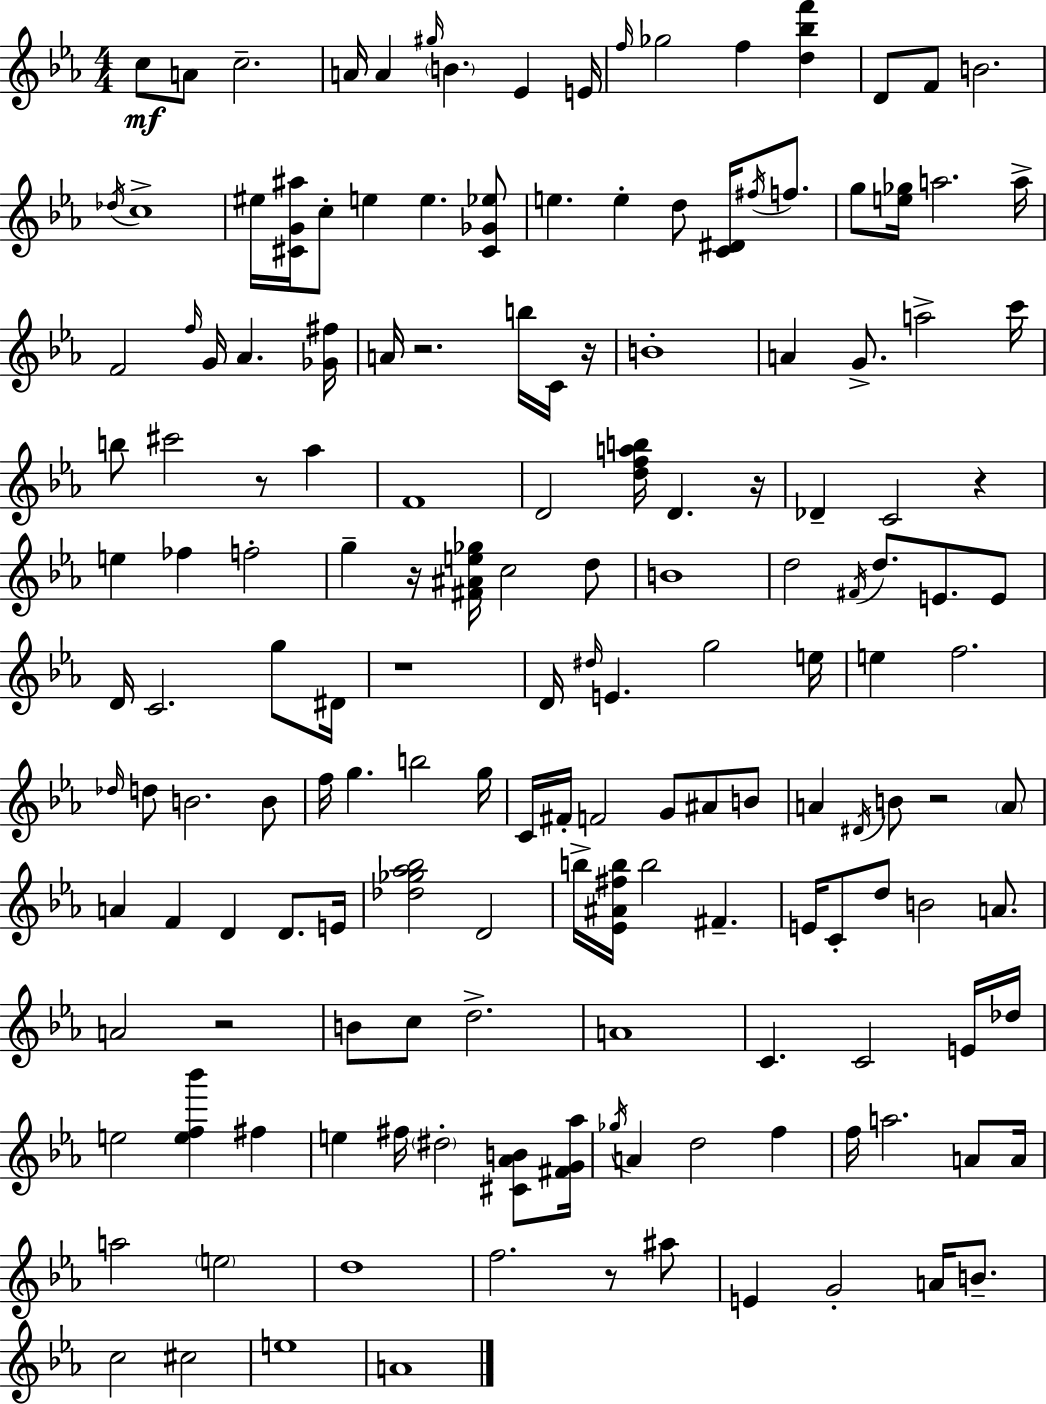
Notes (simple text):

C5/e A4/e C5/h. A4/s A4/q {G#5/s} B4/q. Eb4/q E4/s {F5/s} Gb5/h F5/q [D5,Bb5,F6]/q D4/e F4/e B4/h. {Db5/s} C5/w E#5/s [C#4,G4,A#5]/s C5/e E5/q E5/q. [C#4,Gb4,Eb5]/e E5/q. E5/q D5/e [C4,D#4]/s {F#5/s} F5/e. G5/e [E5,Gb5]/s A5/h. A5/s F4/h {F5/s} G4/s Ab4/q. [Gb4,F#5]/s A4/s R/h. B5/s C4/s R/s B4/w A4/q G4/e. A5/h C6/s B5/e C#6/h R/e Ab5/q F4/w D4/h [D5,F5,A5,B5]/s D4/q. R/s Db4/q C4/h R/q E5/q Fb5/q F5/h G5/q R/s [F#4,A#4,E5,Gb5]/s C5/h D5/e B4/w D5/h {F#4/s} D5/e. E4/e. E4/e D4/s C4/h. G5/e D#4/s R/w D4/s {D#5/s} E4/q. G5/h E5/s E5/q F5/h. {Db5/s} D5/e B4/h. B4/e F5/s G5/q. B5/h G5/s C4/s F#4/s F4/h G4/e A#4/e B4/e A4/q {D#4/s} B4/e R/h A4/e A4/q F4/q D4/q D4/e. E4/s [Db5,Gb5,Ab5,Bb5]/h D4/h B5/s [Eb4,A#4,F#5,B5]/s B5/h F#4/q. E4/s C4/e D5/e B4/h A4/e. A4/h R/h B4/e C5/e D5/h. A4/w C4/q. C4/h E4/s Db5/s E5/h [E5,F5,Bb6]/q F#5/q E5/q F#5/s D#5/h [C#4,Ab4,B4]/e [F#4,G4,Ab5]/s {Gb5/s} A4/q D5/h F5/q F5/s A5/h. A4/e A4/s A5/h E5/h D5/w F5/h. R/e A#5/e E4/q G4/h A4/s B4/e. C5/h C#5/h E5/w A4/w